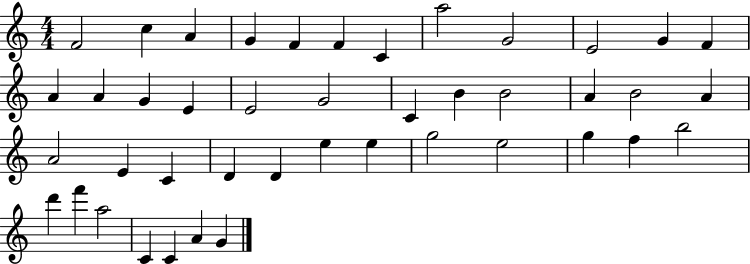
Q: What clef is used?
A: treble